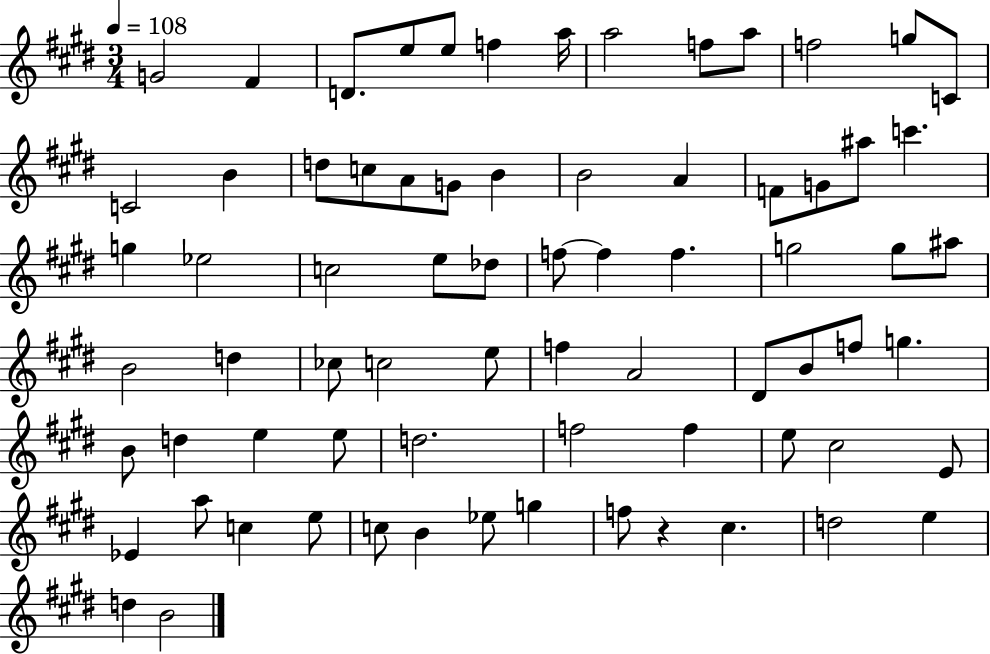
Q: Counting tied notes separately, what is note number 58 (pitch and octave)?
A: E4